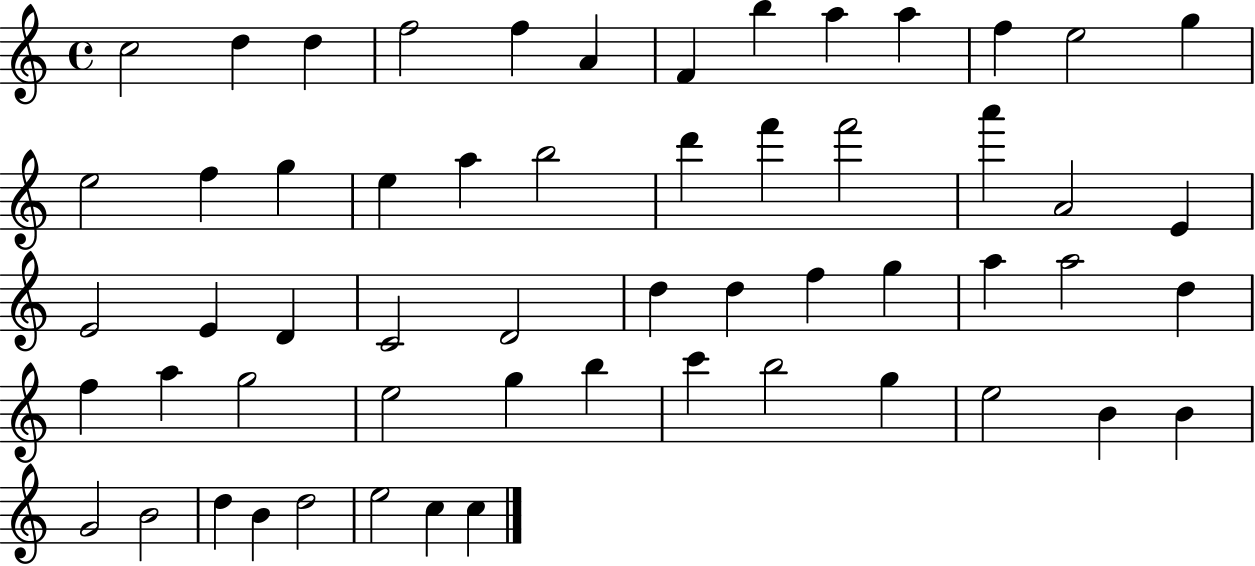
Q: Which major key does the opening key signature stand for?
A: C major